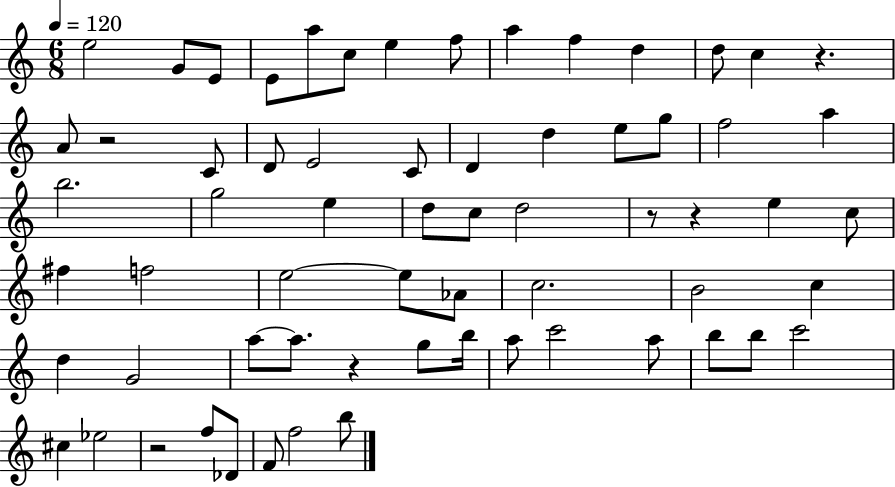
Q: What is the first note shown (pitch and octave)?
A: E5